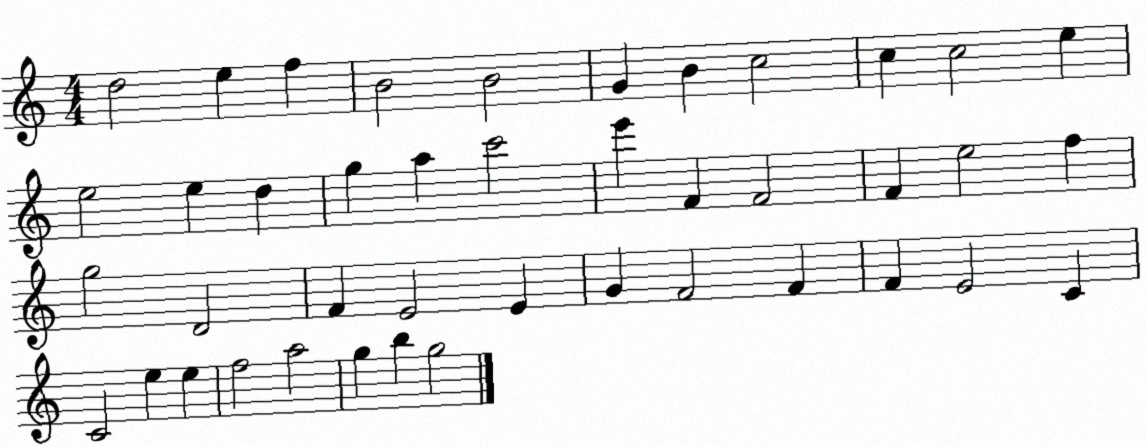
X:1
T:
M:4/4
L:1/8
K:C
d4 e2 f2 | B4 B4 | G2 B2 c4 | c2 c4 e2 |
e4 e2 d2 | g2 a2 c'4 | e'2 F2 F4 | F2 e4 f2 |
g4 D4 | F2 E4 E2 | G2 F4 F2 | F2 E4 C2 |
C4 e2 e2 | f4 a4 | g2 b2 g4 |]